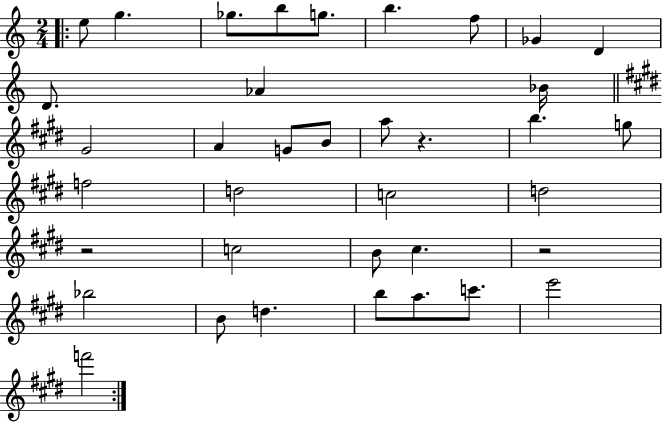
{
  \clef treble
  \numericTimeSignature
  \time 2/4
  \key c \major
  \repeat volta 2 { \bar ".|:" e''8 g''4. | ges''8. b''8 g''8. | b''4. f''8 | ges'4 d'4 | \break d'8. aes'4 bes'16 | \bar "||" \break \key e \major gis'2 | a'4 g'8 b'8 | a''8 r4. | b''4. g''8 | \break f''2 | d''2 | c''2 | d''2 | \break r2 | c''2 | b'8 cis''4. | r2 | \break bes''2 | b'8 d''4. | b''8 a''8. c'''8. | e'''2 | \break f'''2 | }
}